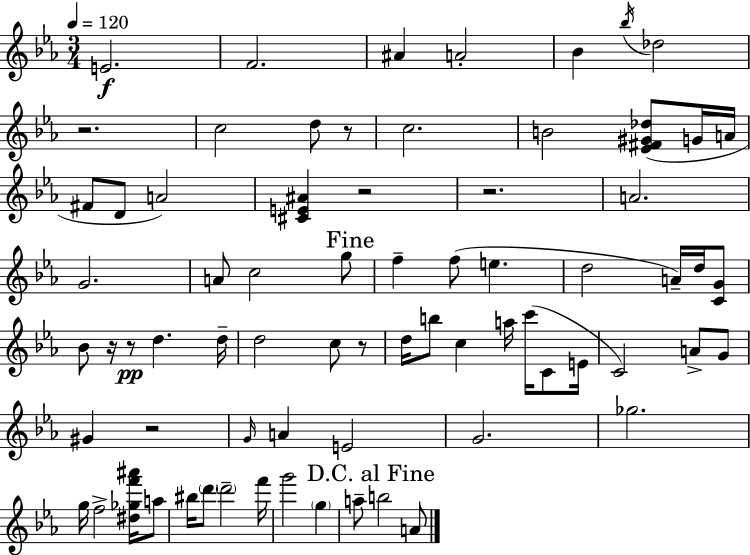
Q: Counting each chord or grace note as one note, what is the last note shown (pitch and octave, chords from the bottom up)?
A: A4